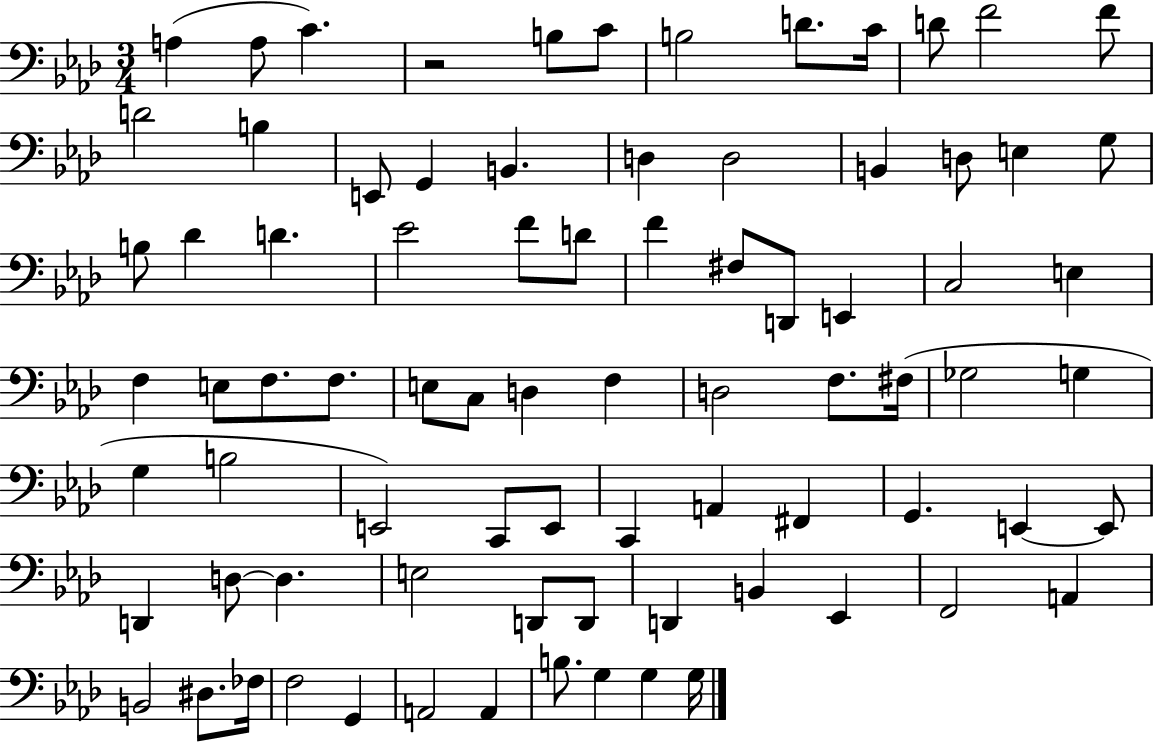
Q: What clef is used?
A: bass